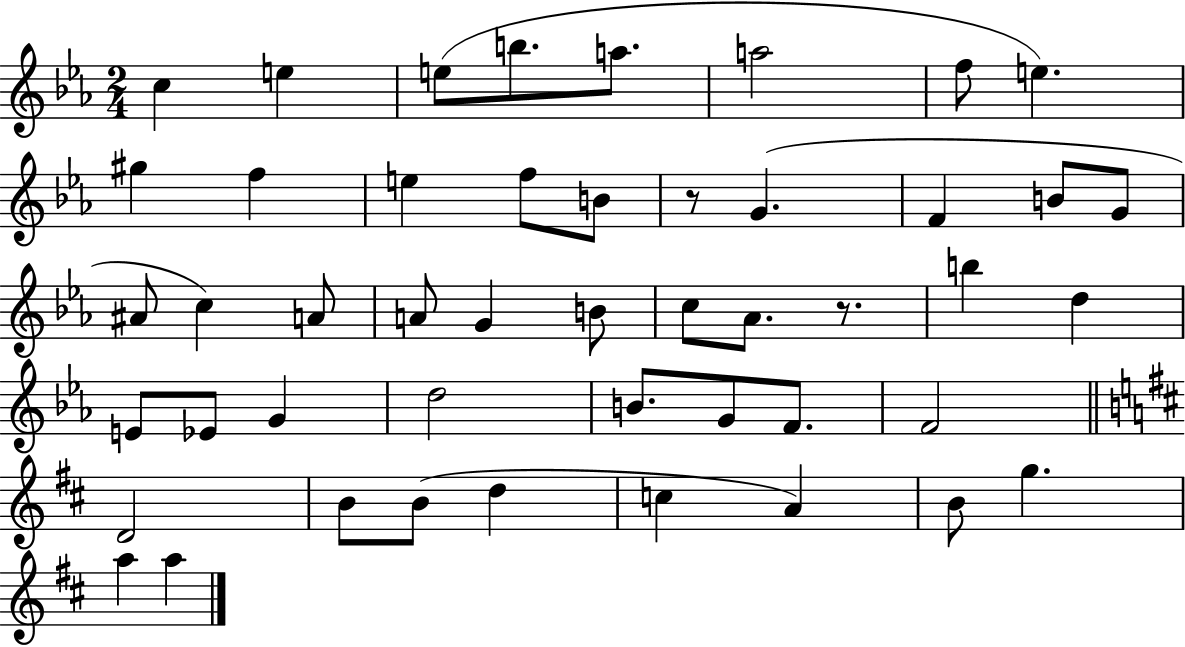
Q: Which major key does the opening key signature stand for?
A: Eb major